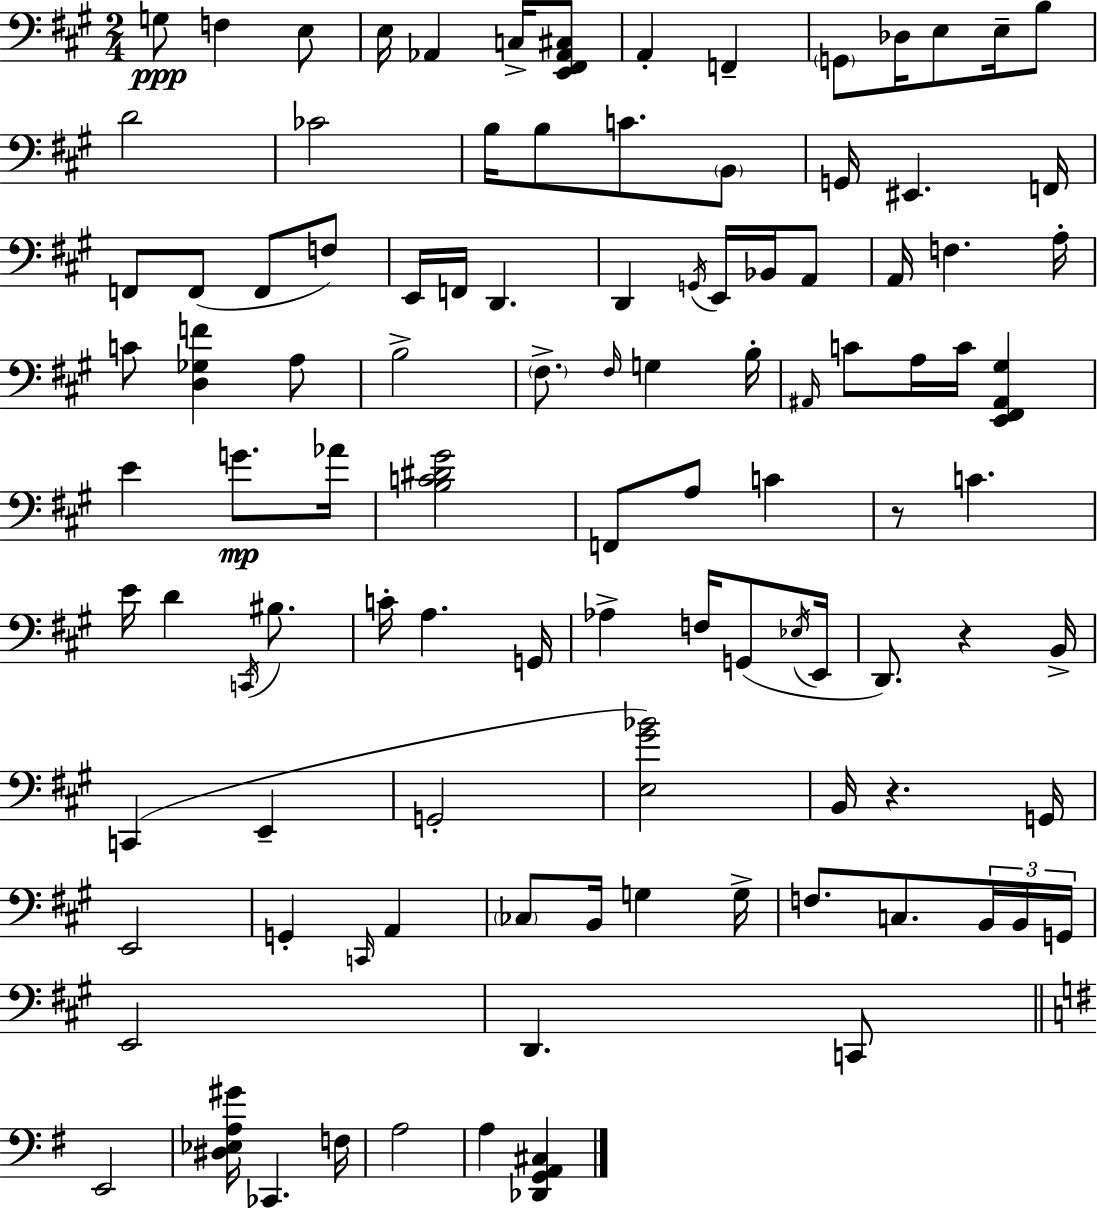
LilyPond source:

{
  \clef bass
  \numericTimeSignature
  \time 2/4
  \key a \major
  g8\ppp f4 e8 | e16 aes,4 c16-> <e, fis, aes, cis>8 | a,4-. f,4-- | \parenthesize g,8 des16 e8 e16-- b8 | \break d'2 | ces'2 | b16 b8 c'8. \parenthesize b,8 | g,16 eis,4. f,16 | \break f,8 f,8( f,8 f8) | e,16 f,16 d,4. | d,4 \acciaccatura { g,16 } e,16 bes,16 a,8 | a,16 f4. a16-. | \break c'8 <d ges f'>4 a8 | b2-> | \parenthesize fis8.-> \grace { fis16 } g4 b16-. | \grace { ais,16 } c'8 a16 c'16 <e, fis, ais, gis>4 | \break e'4 g'8.\mp aes'16 | <b c' dis' gis'>2 | f,8 a8 c'4 | r8 c'4. | \break e'16 d'4 \acciaccatura { c,16 } bis8. | c'16-. a4. g,16 | aes4-> f16 g,8( \acciaccatura { ees16 } e,16 | d,8.) r4 b,16-> | \break c,4( e,4-- | g,2-. | <e gis' bes'>2) | b,16 r4. g,16 | \break e,2 | g,4-. \grace { c,16 } a,4 | \parenthesize ces8 b,16 g4 g16-> | f8. c8. \tuplet 3/2 { b,16 b,16 g,16 } | \break e,2 | d,4. c,8 | \bar "||" \break \key e \minor e,2 | <dis ees a gis'>16 ces,4. f16 | a2 | a4 <des, g, a, cis>4 | \break \bar "|."
}